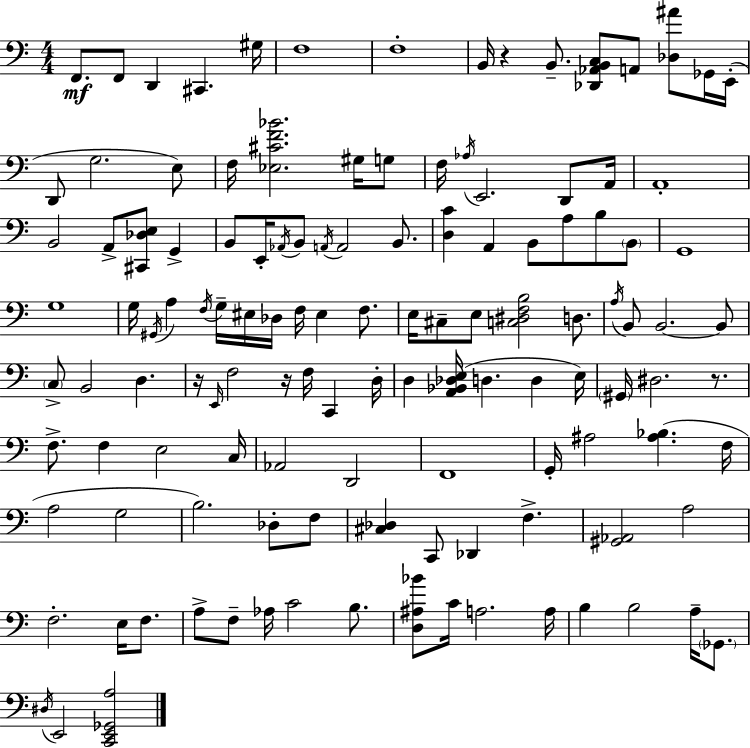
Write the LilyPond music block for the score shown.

{
  \clef bass
  \numericTimeSignature
  \time 4/4
  \key c \major
  f,8.\mf f,8 d,4 cis,4. gis16 | f1 | f1-. | b,16 r4 b,8.-- <des, aes, b, c>8 a,8 <des ais'>8 ges,16 e,16-.( | \break d,8 g2. e8) | f16 <ees cis' f' bes'>2. gis16 g8 | f16 \acciaccatura { aes16 } e,2. d,8 a,16 | a,1-. | \break b,2 a,8-> <cis, des e>8 g,4-> | b,8 e,16-. \acciaccatura { aes,16 } b,8 \acciaccatura { a,16 } a,2 b,8. | <d c'>4 a,4 b,8 a8 b8 \parenthesize b,8 | g,1 | \break g1 | g16 \acciaccatura { gis,16 } a4 \acciaccatura { f16 } g16-- eis16 des16 f16 eis4 f8. | e16 cis8-- e8 <c dis f b>2 d8. | \acciaccatura { a16 } b,8 b,2.~ b,8 | \break \parenthesize c8-> b,2 d4. | r16 \grace { e,16 } f2 r16 f16 c,4 d16-. | d4 <a, bes, des e>16( d4. d4 e16) | \parenthesize gis,16 dis2. r8. | \break f8.-> f4 e2 c16 | aes,2 d,2 | f,1 | g,16-. ais2 <ais bes>4.( f16 | \break a2 g2 | b2.) des8-. f8 | <cis des>4 c,8 des,4 f4.-> | <gis, aes,>2 a2 | \break f2.-. e16 f8. | a8-> f8-- aes16 c'2 b8. | <d ais bes'>8 c'16 a2. a16 | b4 b2 a16-- \parenthesize ges,8. | \break \acciaccatura { dis16 } e,2 <c, e, ges, a>2 | \bar "|."
}